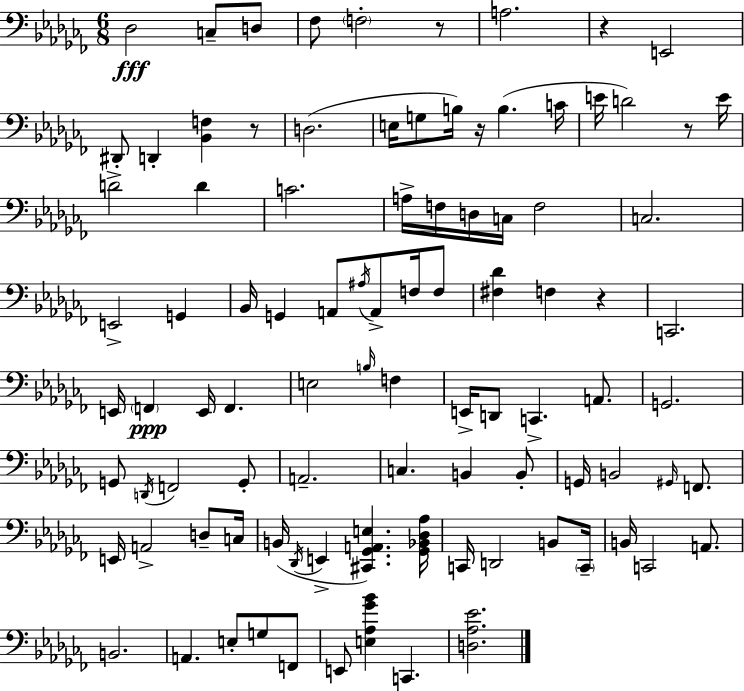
{
  \clef bass
  \numericTimeSignature
  \time 6/8
  \key aes \minor
  des2\fff c8-- d8 | fes8 \parenthesize f2-. r8 | a2. | r4 e,2 | \break dis,8-. d,4-. <bes, f>4 r8 | d2.( | e16 g8 b16) r16 b4.( c'16 | e'16 d'2) r8 e'16 | \break d'2-> d'4 | c'2. | a16-> f16 d16 c16 f2 | c2. | \break e,2-> g,4 | bes,16 g,4 a,8 \acciaccatura { ais16 } a,8-> f16 f8 | <fis des'>4 f4 r4 | c,2. | \break e,16 \parenthesize f,4\ppp e,16 f,4. | e2 \grace { b16 } f4 | e,16-> d,8 c,4.-> a,8. | g,2. | \break g,8 \acciaccatura { d,16 } f,2 g,8-. | a,2.-- | c4. b,4 b,8-. | g,16 b,2 \grace { gis,16 } f,8. | \break e,16 a,2-> d8-- c16 | b,16( \acciaccatura { des,16 } e,4-> <cis, ges, a, e>4.) <ges, bes, des aes>16 | c,16 d,2 b,8 \parenthesize c,16-- | b,16 c,2 a,8. | \break b,2. | a,4. e8-. g8 f,8 | e,8 <e aes ges' bes'>4 c,4. | <d aes ees'>2. | \break \bar "|."
}